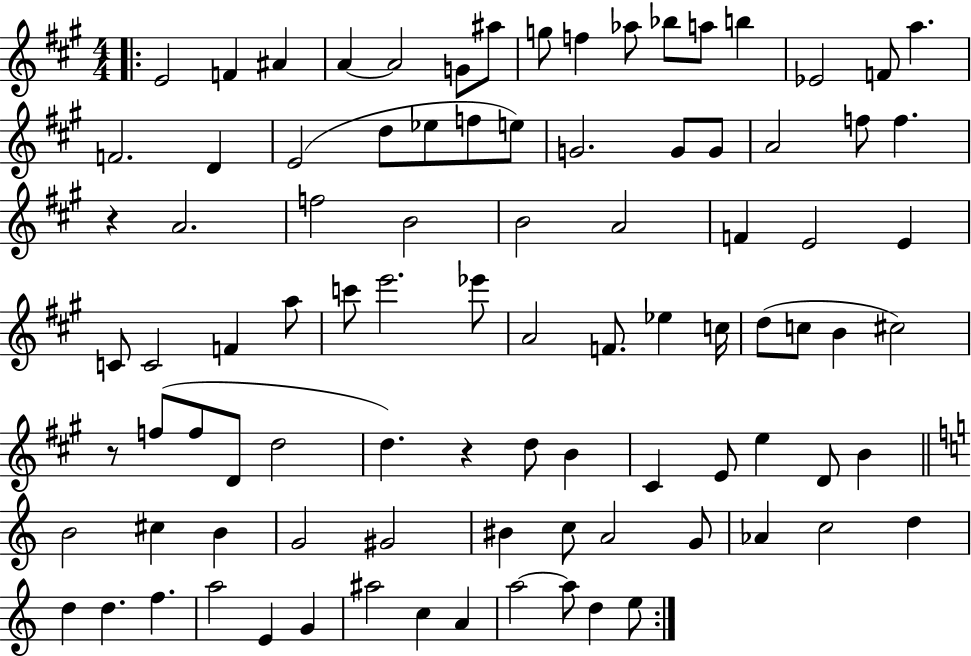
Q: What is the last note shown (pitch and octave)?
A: E5